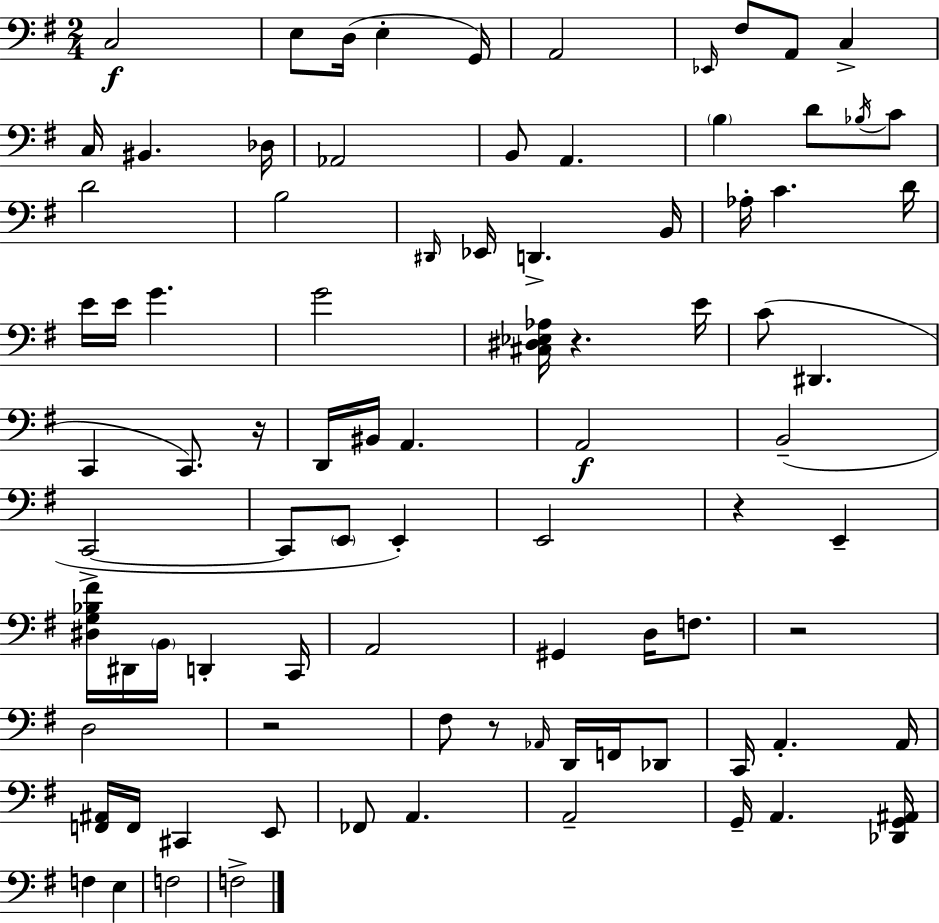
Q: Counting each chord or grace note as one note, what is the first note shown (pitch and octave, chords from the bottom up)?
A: C3